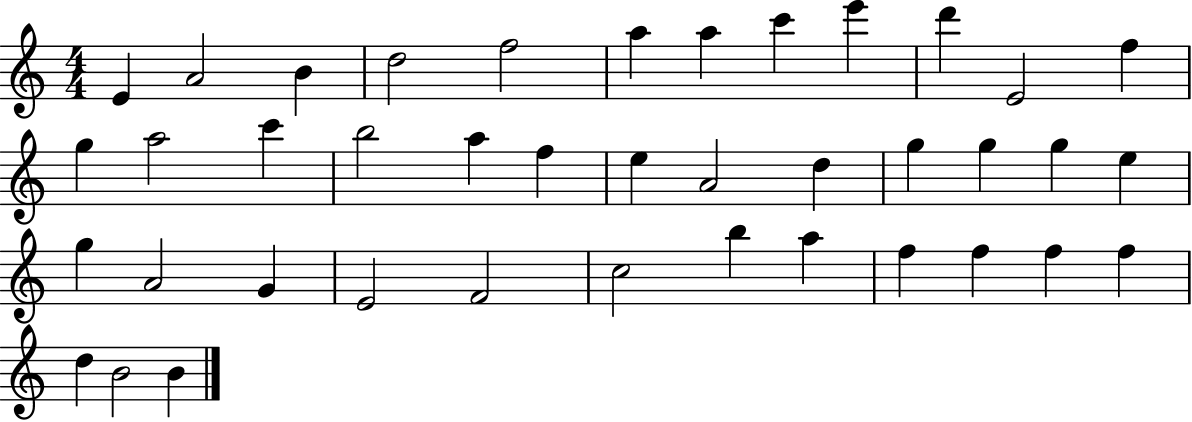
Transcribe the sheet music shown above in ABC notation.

X:1
T:
M:4/4
L:1/8
K:C
E2 A4 B2 | d4 f4 | a2 a2 c'2 e'2 | d'2 E4 f2 |
g2 a4 c'2 | b4 a2 f2 | e2 A4 d2 | g2 g2 g2 e2 |
g2 A4 G2 | E4 F4 | c4 b2 a2 | f2 f2 f2 f2 |
d2 B4 B2 |]